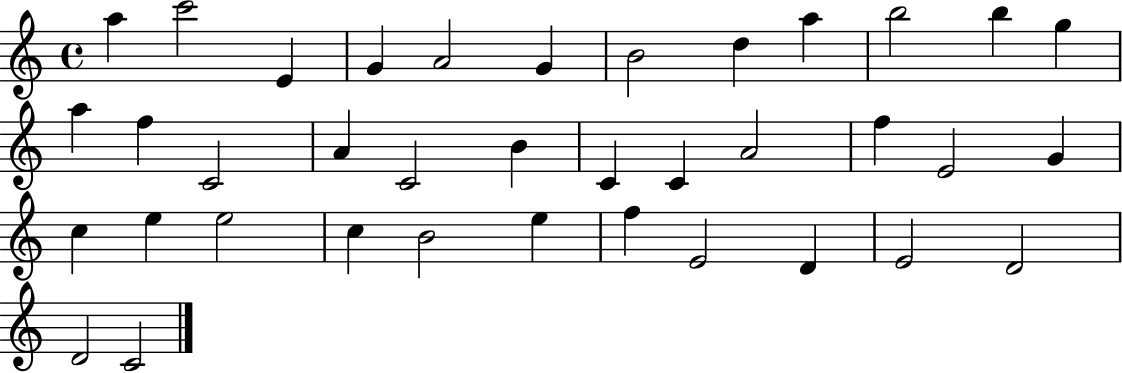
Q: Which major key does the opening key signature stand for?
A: C major